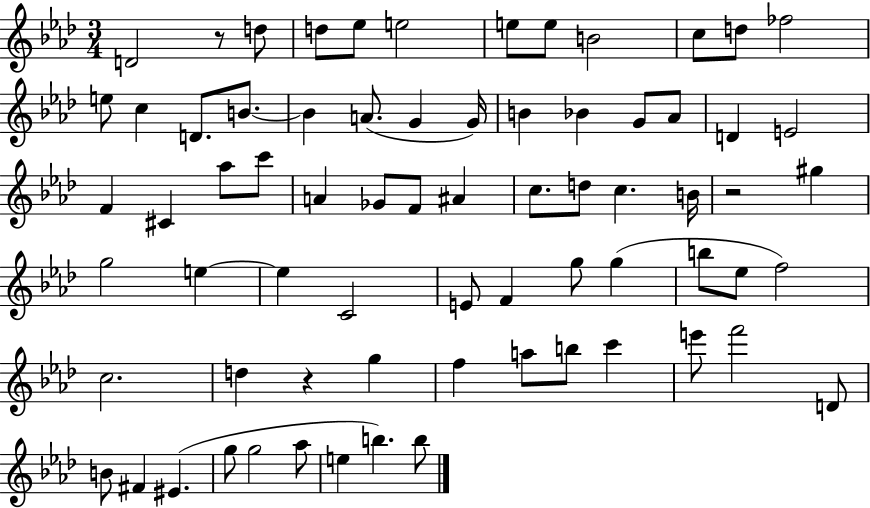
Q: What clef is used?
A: treble